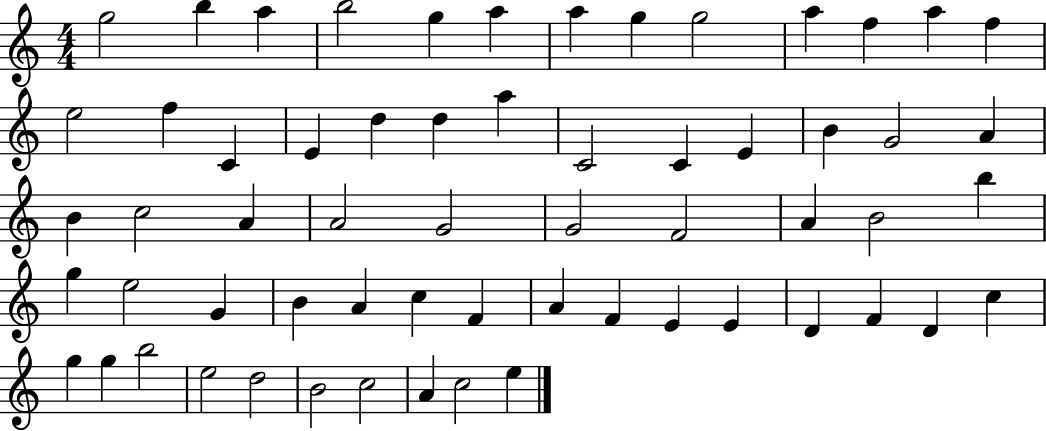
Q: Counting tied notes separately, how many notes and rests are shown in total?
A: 61